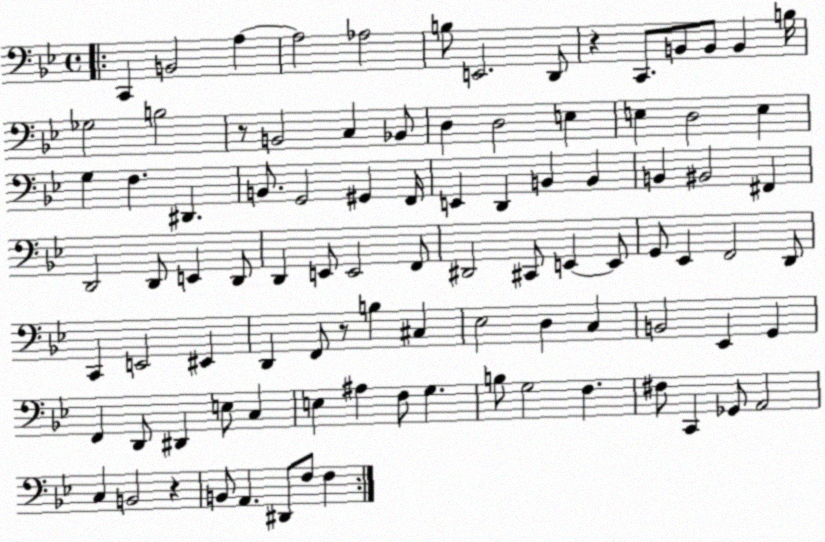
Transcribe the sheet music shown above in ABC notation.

X:1
T:
M:C
L:1/8
K:Bb clef=bass
|: C,,2 =B,,4 A,2- | A,4 _A,4 | =B, =E,,6 D,, | z2 C,,3/2 =B,, =B,, =B,,2 =B,/2 |
_G,4 =B,4 | z =B,,4 C,2 _B,, | D,2 D,4 =E,2 | =E,2 D,4 =E,2 |
G,2 F,3 ^D,,3 | =B,,3/2 G,,4 ^G,,2 F,,/2 | =E,,2 D,,2 =B,,2 =B,,2 | =B,,2 ^B,,4 ^F,,2 |
D,,4 D,, =E,,2 D,, | D,,2 =E,, =E,,4 F,, | ^D,,4 ^C,, =E,,2- =E,, | G,, E,,2 F,,4 D,, |
C,,2 =E,,4 ^E,,2 | D,,2 F,, z =B,2 ^C,2 | E,4 D,2 C,2 | =B,,4 E,,2 G,,2 |
F,,2 D,, ^D,,2 =E, C,2 | =E,2 ^A,2 F, G,3 | =B, G,4 F,3 | ^F, C,,2 _G,, A,,4 |
C,2 =B,,4 z2 | =B,, A,,3 ^D,, F, F,2 :|